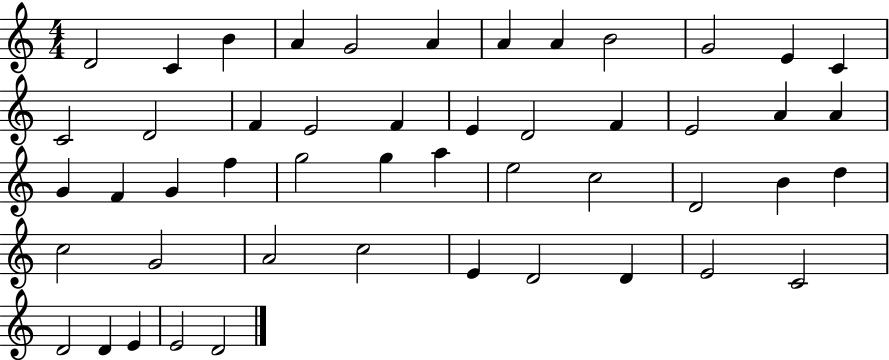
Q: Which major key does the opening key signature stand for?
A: C major